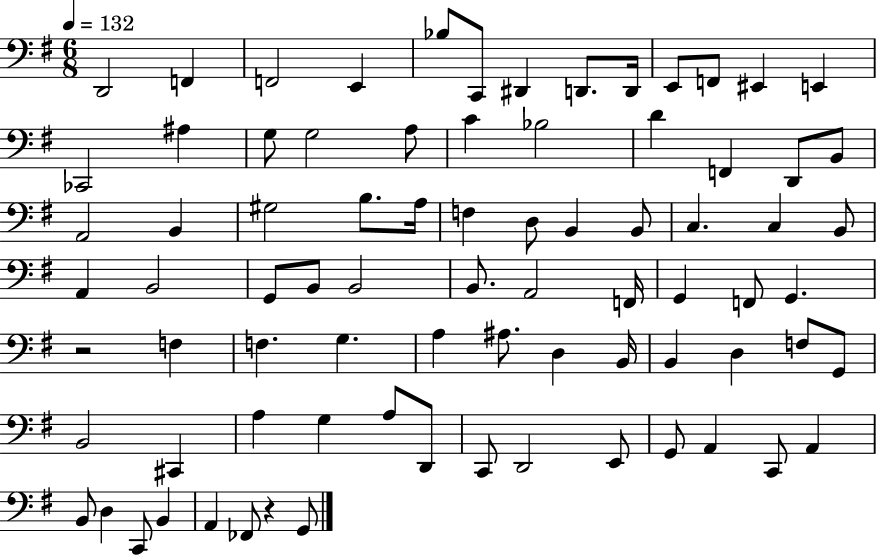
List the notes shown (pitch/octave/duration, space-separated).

D2/h F2/q F2/h E2/q Bb3/e C2/e D#2/q D2/e. D2/s E2/e F2/e E#2/q E2/q Cb2/h A#3/q G3/e G3/h A3/e C4/q Bb3/h D4/q F2/q D2/e B2/e A2/h B2/q G#3/h B3/e. A3/s F3/q D3/e B2/q B2/e C3/q. C3/q B2/e A2/q B2/h G2/e B2/e B2/h B2/e. A2/h F2/s G2/q F2/e G2/q. R/h F3/q F3/q. G3/q. A3/q A#3/e. D3/q B2/s B2/q D3/q F3/e G2/e B2/h C#2/q A3/q G3/q A3/e D2/e C2/e D2/h E2/e G2/e A2/q C2/e A2/q B2/e D3/q C2/e B2/q A2/q Fb2/e R/q G2/e